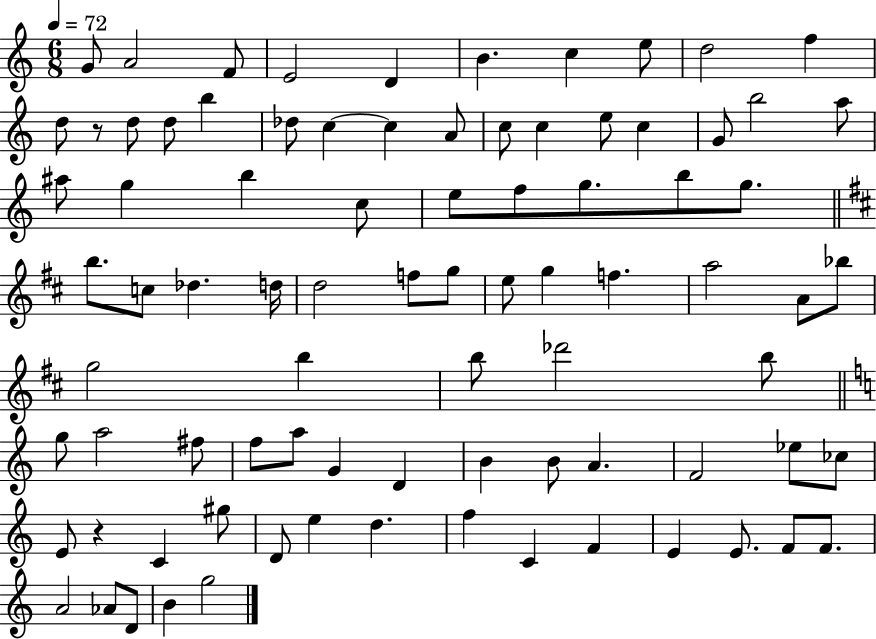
G4/e A4/h F4/e E4/h D4/q B4/q. C5/q E5/e D5/h F5/q D5/e R/e D5/e D5/e B5/q Db5/e C5/q C5/q A4/e C5/e C5/q E5/e C5/q G4/e B5/h A5/e A#5/e G5/q B5/q C5/e E5/e F5/e G5/e. B5/e G5/e. B5/e. C5/e Db5/q. D5/s D5/h F5/e G5/e E5/e G5/q F5/q. A5/h A4/e Bb5/e G5/h B5/q B5/e Db6/h B5/e G5/e A5/h F#5/e F5/e A5/e G4/q D4/q B4/q B4/e A4/q. F4/h Eb5/e Cb5/e E4/e R/q C4/q G#5/e D4/e E5/q D5/q. F5/q C4/q F4/q E4/q E4/e. F4/e F4/e. A4/h Ab4/e D4/e B4/q G5/h